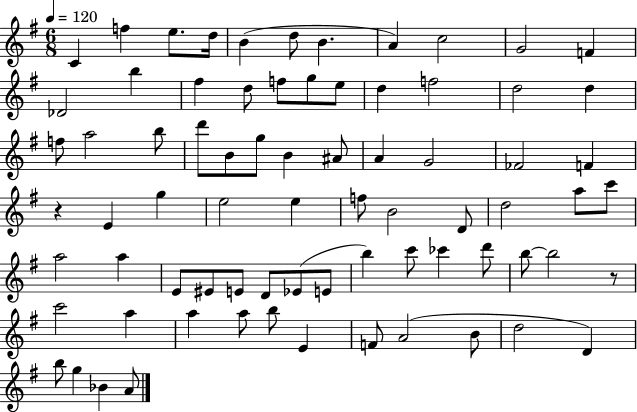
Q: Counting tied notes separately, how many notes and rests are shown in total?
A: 75